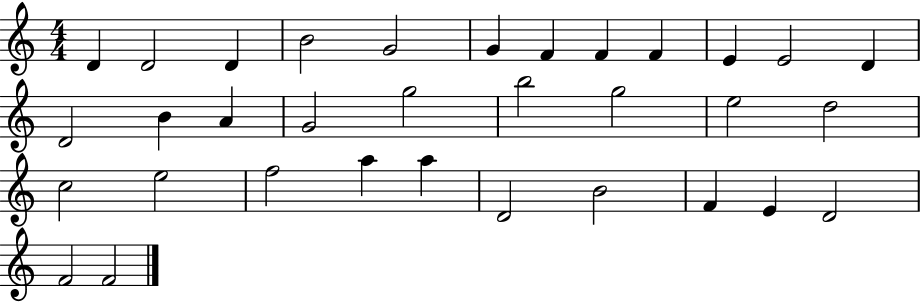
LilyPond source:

{
  \clef treble
  \numericTimeSignature
  \time 4/4
  \key c \major
  d'4 d'2 d'4 | b'2 g'2 | g'4 f'4 f'4 f'4 | e'4 e'2 d'4 | \break d'2 b'4 a'4 | g'2 g''2 | b''2 g''2 | e''2 d''2 | \break c''2 e''2 | f''2 a''4 a''4 | d'2 b'2 | f'4 e'4 d'2 | \break f'2 f'2 | \bar "|."
}